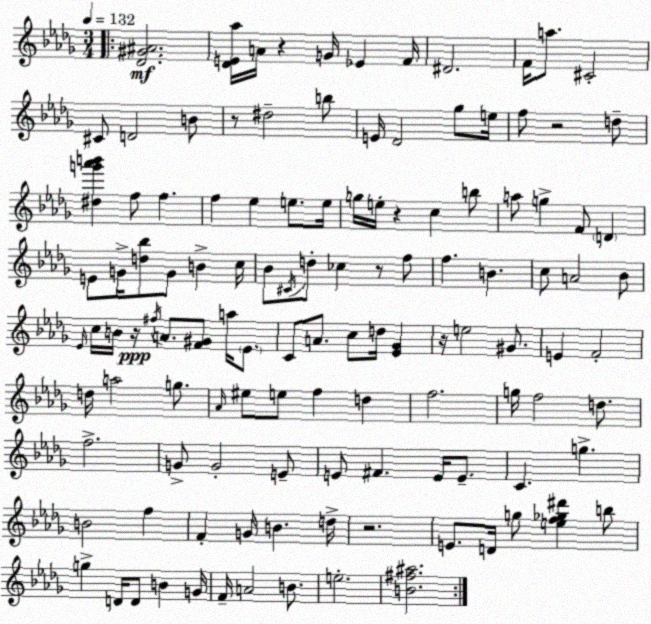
X:1
T:
M:3/4
L:1/8
Q:1/4=132
K:Bbm
|: !mf![D^G^A]6 | [D=Ea]/2 =A/2 z2 =G/2 _E2 F/2 | ^D6 | F/2 =a3/2 .^C4 |
^C =D4 =B | z !tenuto!^d4 =b | =E/2 D4 g =e/2 | f z4 !tenuto!=d |
[^d=g'a'=b']2 f f3 | f2 e2 =e3/2 =e/2 | =g/2 .=e/2 z2 c2 =b | =a !accent!=g2 F =D2 |
=E !accent!=G/2 [=db] =G !accent!=B2 c/2 | B {/^C/2} .=d _c2 z f | f3 =B3 | c =A4 B |
{E/2} c/2 =B/2 !ppp!z/2 {/^f/2} =A3/2 [=F^G] =a/2 E3/2 | C =A3/2 c =d/2 [EG]2 | z/2 =e4 ^G3/2 | =E2 .F4 |
=d/2 =a4 =g3/2 | {A/2} ^e =e f2 =d2 | f6 | =g/2 f4 =d3/2 |
!accent!f6 | !accent!=G .=G4 !tenuto!=E | =E ^F3 =E/2 !tenuto!=E3/2 | C3 !accent!=g3 |
=B4 f2 | .F2 =G/2 =B3 !accent!=d/2 | z6 | =E3/2 =D/2 =g [=ef_g^d']2 =b |
!accent!=g2 =D/2 =D =B2 =G/2 | !tenuto!F/2 =A4 =B3/2 | .=e6 | [=B^f^a]6 :|